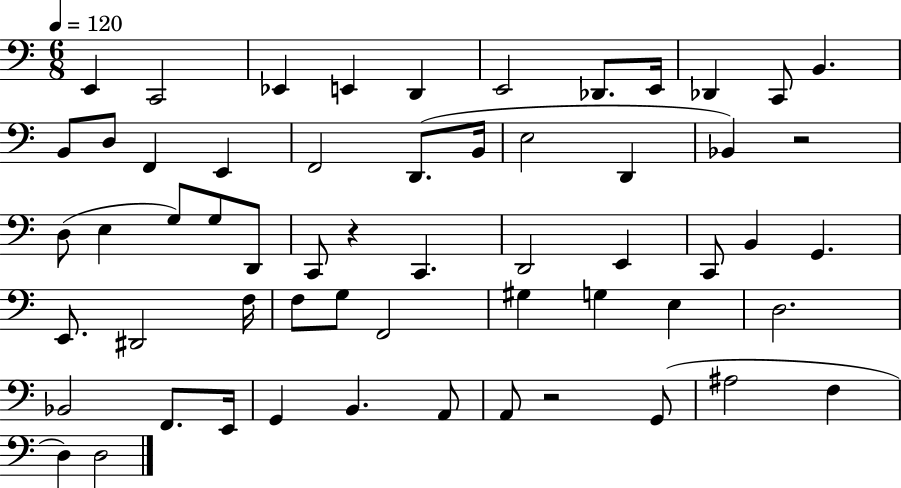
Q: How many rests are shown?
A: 3